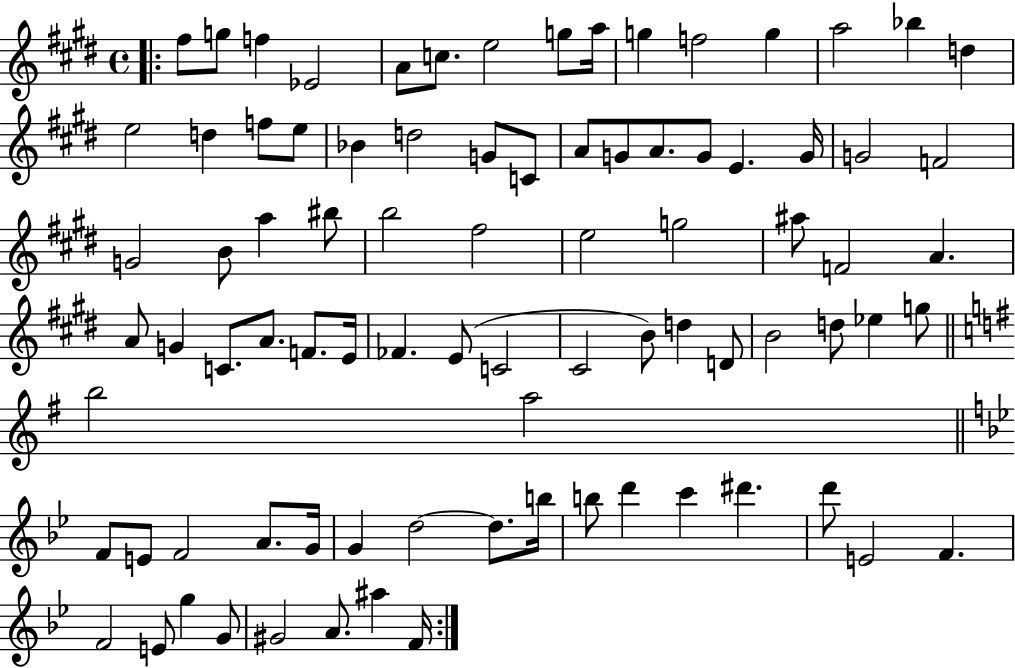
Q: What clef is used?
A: treble